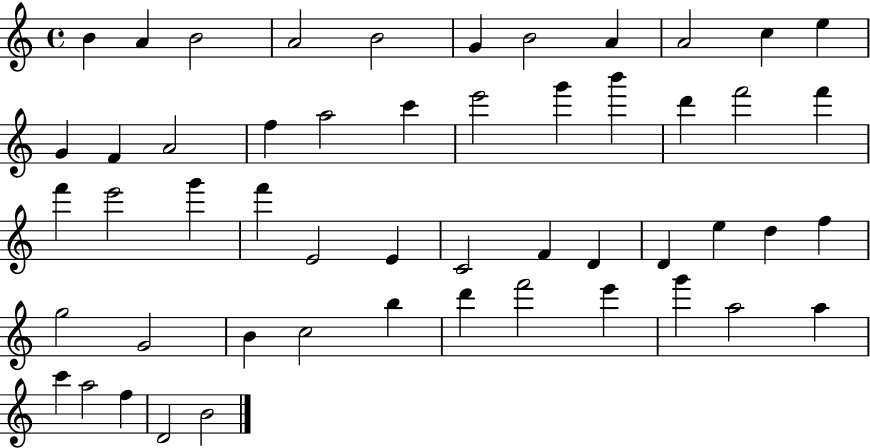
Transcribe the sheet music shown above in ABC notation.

X:1
T:
M:C
L:1/8
K:C
B2 A2 B4 | A4 B4 | G2 B4 A2 | A4 c2 e2 |
G2 F2 A4 | f2 a4 c'2 | e'4 g'2 b'2 | d'2 f'4 f'2 |
f'2 e'4 g'2 | f'2 E4 E2 | C4 F2 D2 | D2 e2 d2 f2 |
g4 G4 | B2 c4 b2 | d'2 f'4 e'2 | g'2 a4 a2 |
c'2 a4 f2 | D4 B4 |]